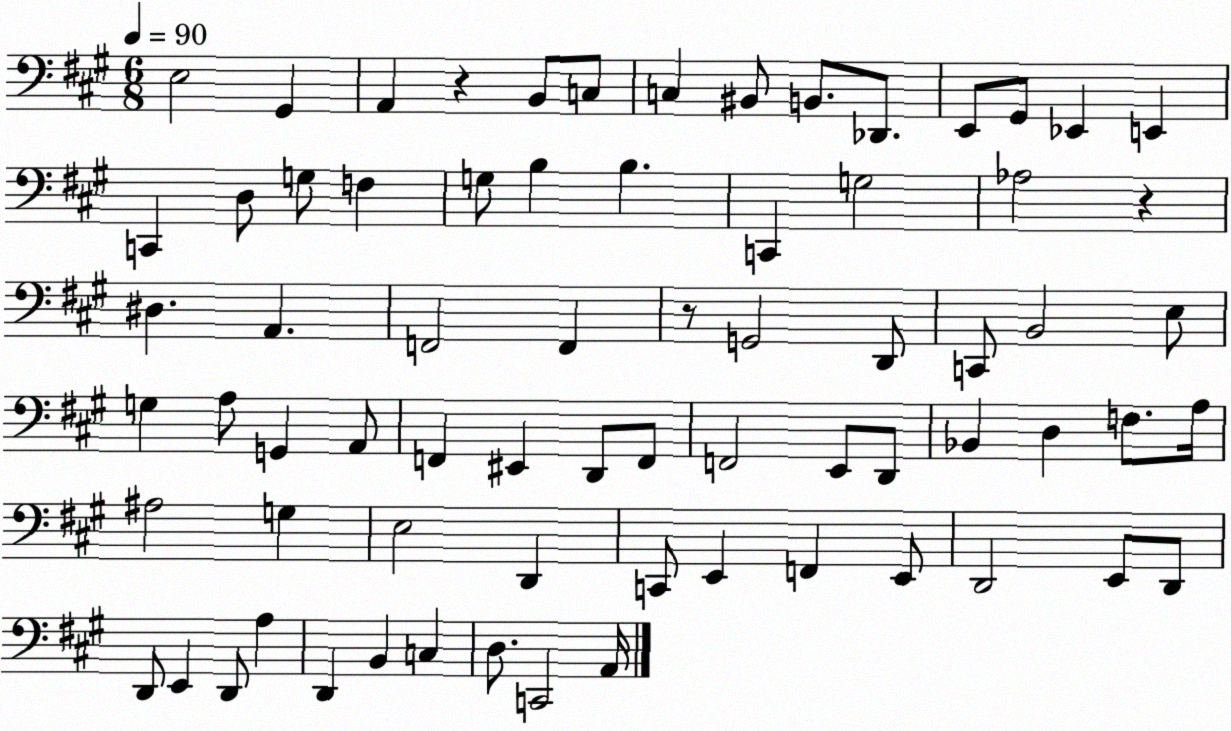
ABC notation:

X:1
T:
M:6/8
L:1/8
Q:1/4=90
K:A clef=bass
E,4 G,,2 | A,,2 z2 B,, =C, | =C,2 ^B,, =B,,3/2 _D,,3/2 | E,, G,, _E,,2 =E,,2 |
=C,,2 D, =G, =F,2 | =G, B,2 B,3 | =C,,2 =G,4 | _A,4 z2 |
^D,3 A,,3 | =F,,4 =F,,2 | z =G,,4 D,, | =C,, B,,4 E, |
=G,2 A, =G,,2 A,, | =F,,2 ^E,,2 D,, =F,, | =F,,4 E,, D,, | _B,,2 D,2 =F,3/2 A,/2 |
^A,4 =G,2 | E,4 D,,2 | =C,, E,,2 =F,,2 E,, | D,,4 E,, D,, |
D,, E,,2 D,, A,2 | D,,2 B,,2 =C,2 | D,3/2 =C,,4 A,,/2 |]